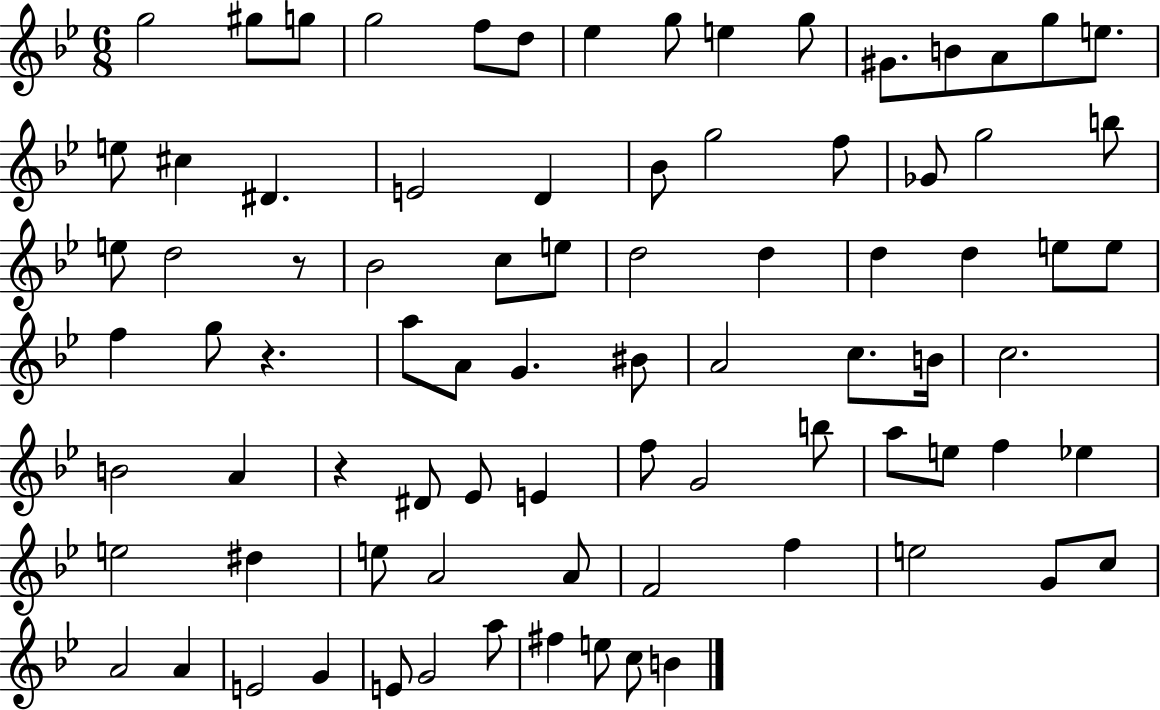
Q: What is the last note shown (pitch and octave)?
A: B4